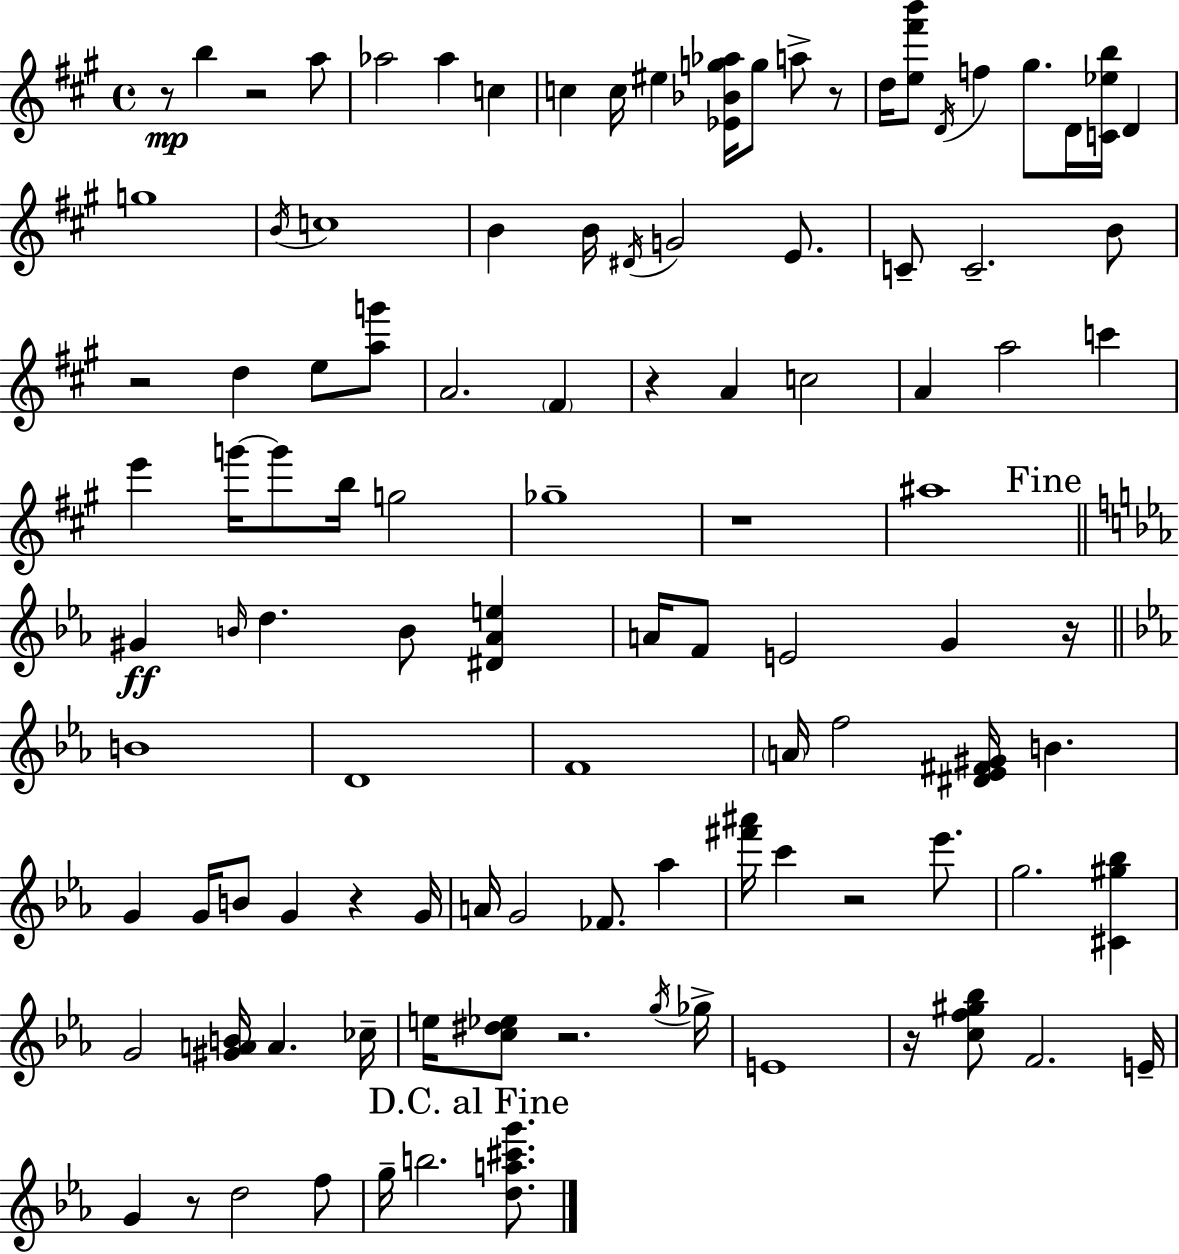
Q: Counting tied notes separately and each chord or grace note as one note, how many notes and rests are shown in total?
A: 107